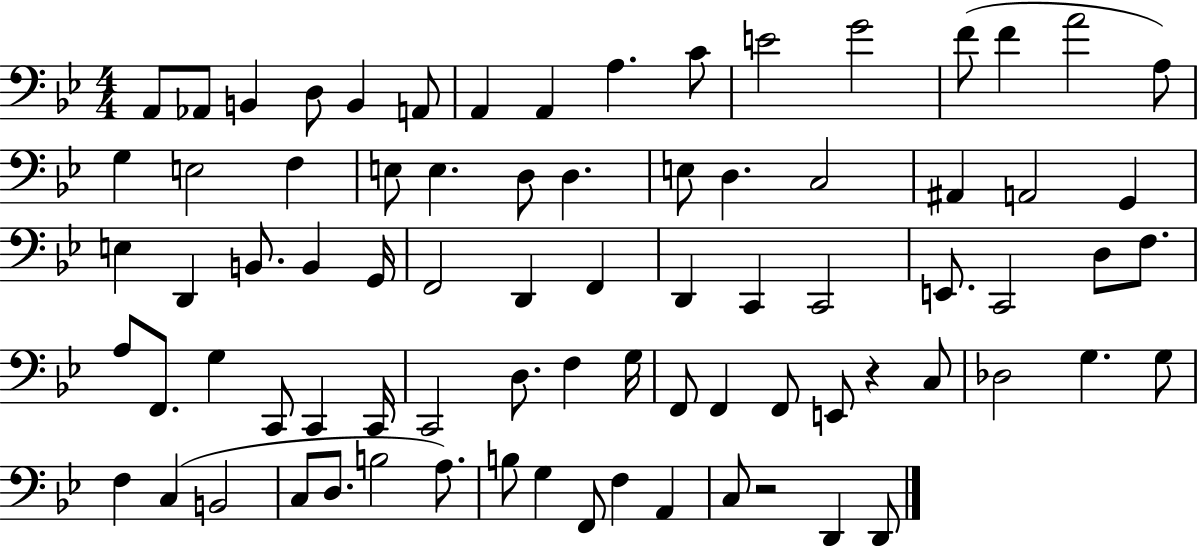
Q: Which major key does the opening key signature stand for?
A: Bb major